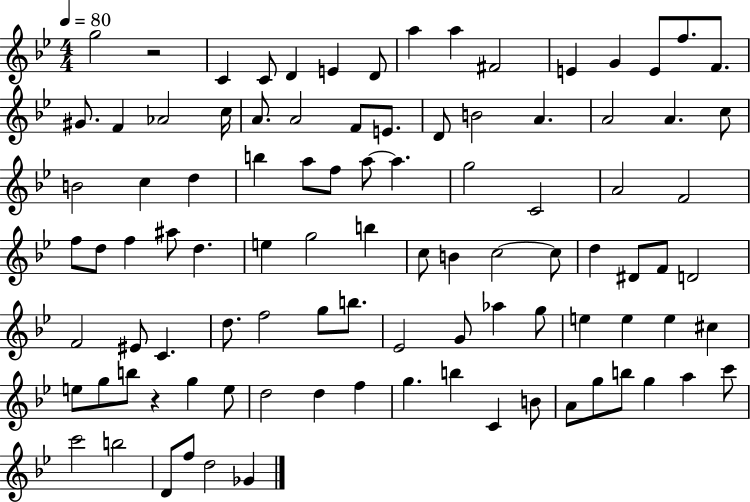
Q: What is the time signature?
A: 4/4